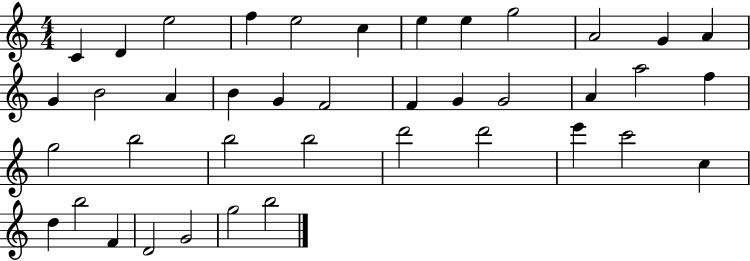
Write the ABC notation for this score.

X:1
T:
M:4/4
L:1/8
K:C
C2 D2 e4 | f2 e4 c2 | e2 e2 g4 | A4 G2 A2 |
G2 B4 A2 | B2 G2 F4 | F2 G2 G4 | A2 a4 f2 |
g4 b4 | b4 b4 | d'4 d'4 | e'2 c'4 c2 |
d2 b4 F2 | D4 G4 | g4 b4 |]